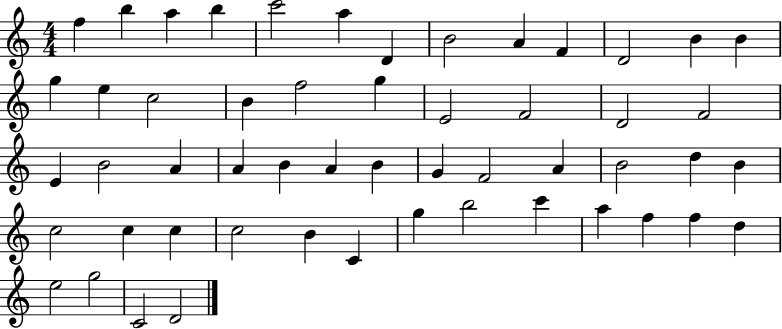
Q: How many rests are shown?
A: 0